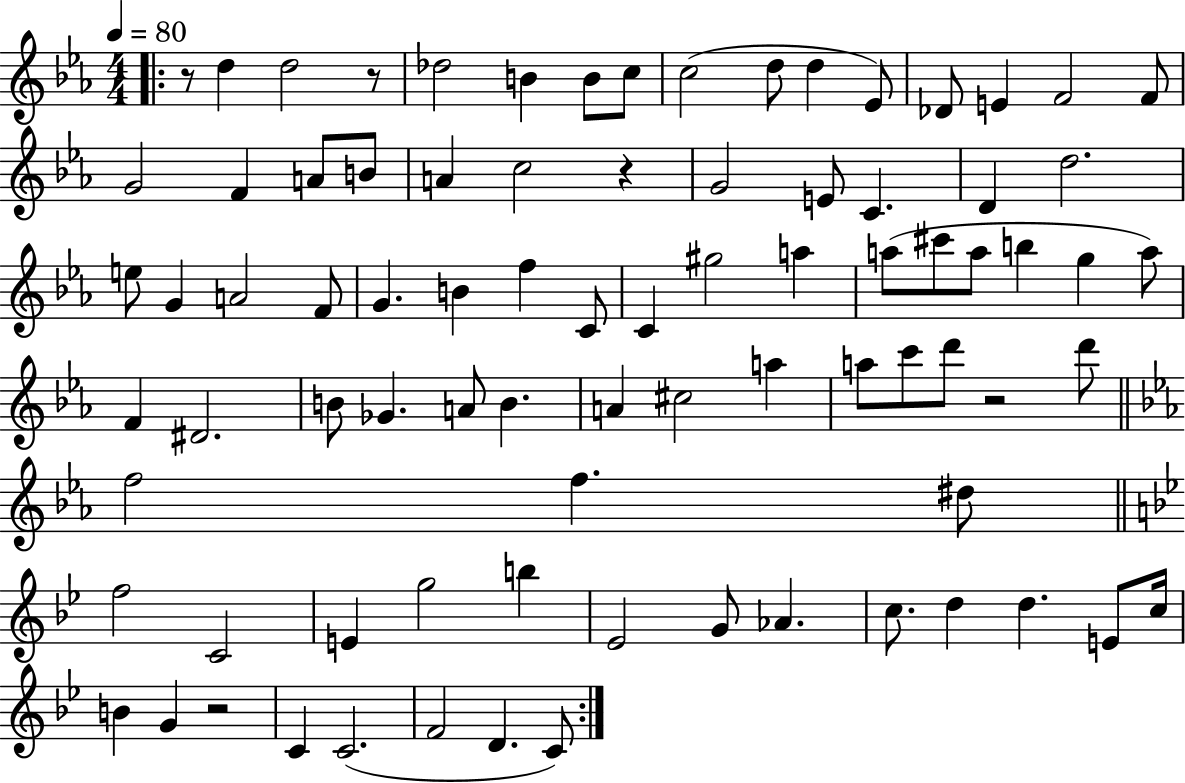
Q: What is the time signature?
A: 4/4